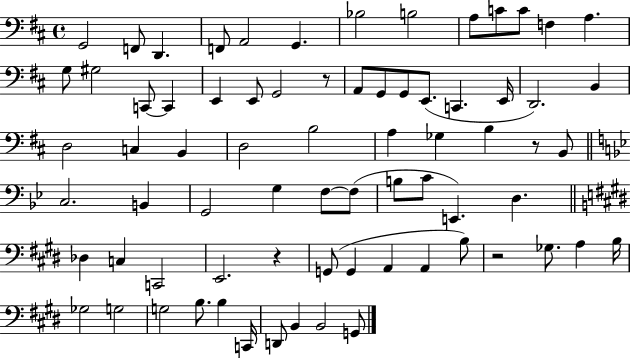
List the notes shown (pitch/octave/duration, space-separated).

G2/h F2/e D2/q. F2/e A2/h G2/q. Bb3/h B3/h A3/e C4/e C4/e F3/q A3/q. G3/e G#3/h C2/e C2/q E2/q E2/e G2/h R/e A2/e G2/e G2/e E2/e. C2/q. E2/s D2/h. B2/q D3/h C3/q B2/q D3/h B3/h A3/q Gb3/q B3/q R/e B2/e C3/h. B2/q G2/h G3/q F3/e F3/e B3/e C4/e E2/q. D3/q. Db3/q C3/q C2/h E2/h. R/q G2/e G2/q A2/q A2/q B3/e R/h Gb3/e. A3/q B3/s Gb3/h G3/h G3/h B3/e. B3/q C2/s D2/e B2/q B2/h G2/e